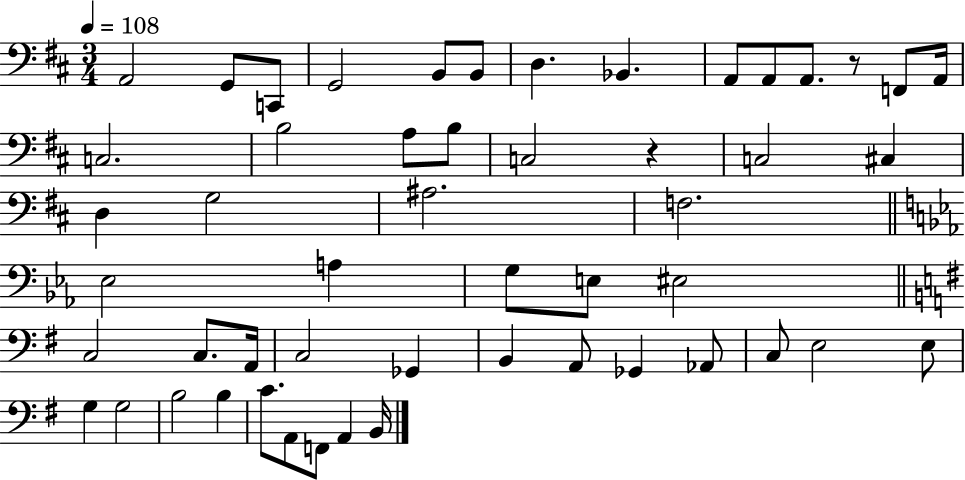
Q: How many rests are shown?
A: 2